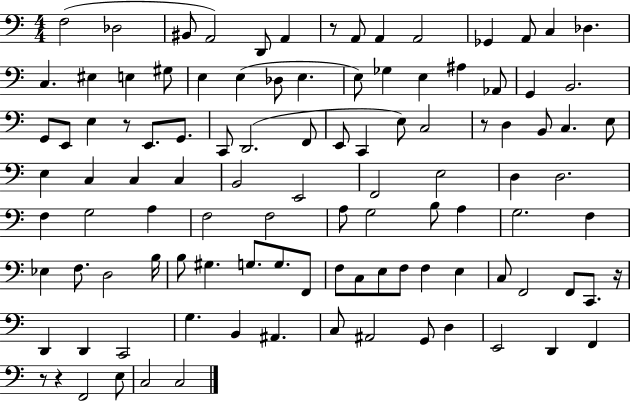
{
  \clef bass
  \numericTimeSignature
  \time 4/4
  \key c \major
  f2( des2 | bis,8 a,2) d,8 a,4 | r8 a,8 a,4 a,2 | ges,4 a,8 c4 des4. | \break c4. eis4 e4 gis8 | e4 e4( des8 e4. | e8) ges4 e4 ais4 aes,8 | g,4 b,2. | \break g,8 e,8 e4 r8 e,8. g,8. | c,8 d,2.( f,8 | e,8 c,4 e8) c2 | r8 d4 b,8 c4. e8 | \break e4 c4 c4 c4 | b,2 e,2 | f,2 e2 | d4 d2. | \break f4 g2 a4 | f2 f2 | a8 g2 b8 a4 | g2. f4 | \break ees4 f8. d2 b16 | b8 gis4. g8. g8. f,8 | f8 c8 e8 f8 f4 e4 | c8 f,2 f,8 c,8. r16 | \break d,4 d,4 c,2 | g4. b,4 ais,4. | c8 ais,2 g,8 d4 | e,2 d,4 f,4 | \break r8 r4 f,2 e8 | c2 c2 | \bar "|."
}